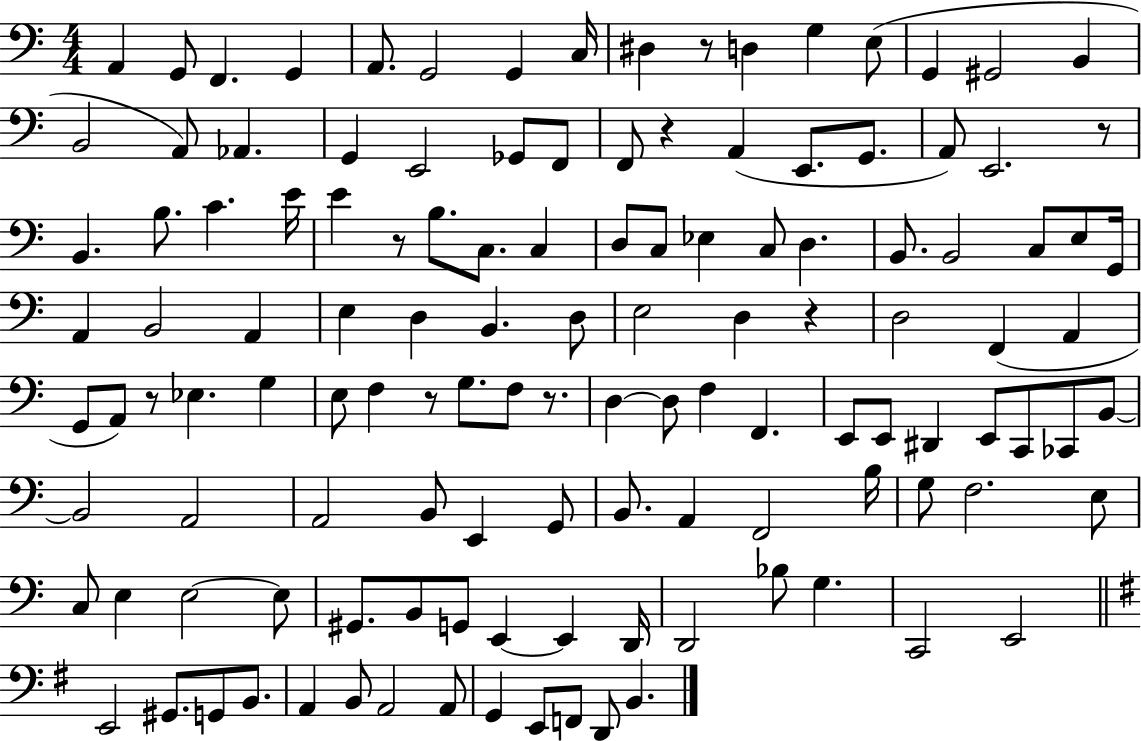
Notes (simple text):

A2/q G2/e F2/q. G2/q A2/e. G2/h G2/q C3/s D#3/q R/e D3/q G3/q E3/e G2/q G#2/h B2/q B2/h A2/e Ab2/q. G2/q E2/h Gb2/e F2/e F2/e R/q A2/q E2/e. G2/e. A2/e E2/h. R/e B2/q. B3/e. C4/q. E4/s E4/q R/e B3/e. C3/e. C3/q D3/e C3/e Eb3/q C3/e D3/q. B2/e. B2/h C3/e E3/e G2/s A2/q B2/h A2/q E3/q D3/q B2/q. D3/e E3/h D3/q R/q D3/h F2/q A2/q G2/e A2/e R/e Eb3/q. G3/q E3/e F3/q R/e G3/e. F3/e R/e. D3/q D3/e F3/q F2/q. E2/e E2/e D#2/q E2/e C2/e Cb2/e B2/e B2/h A2/h A2/h B2/e E2/q G2/e B2/e. A2/q F2/h B3/s G3/e F3/h. E3/e C3/e E3/q E3/h E3/e G#2/e. B2/e G2/e E2/q E2/q D2/s D2/h Bb3/e G3/q. C2/h E2/h E2/h G#2/e. G2/e B2/e. A2/q B2/e A2/h A2/e G2/q E2/e F2/e D2/e B2/q.